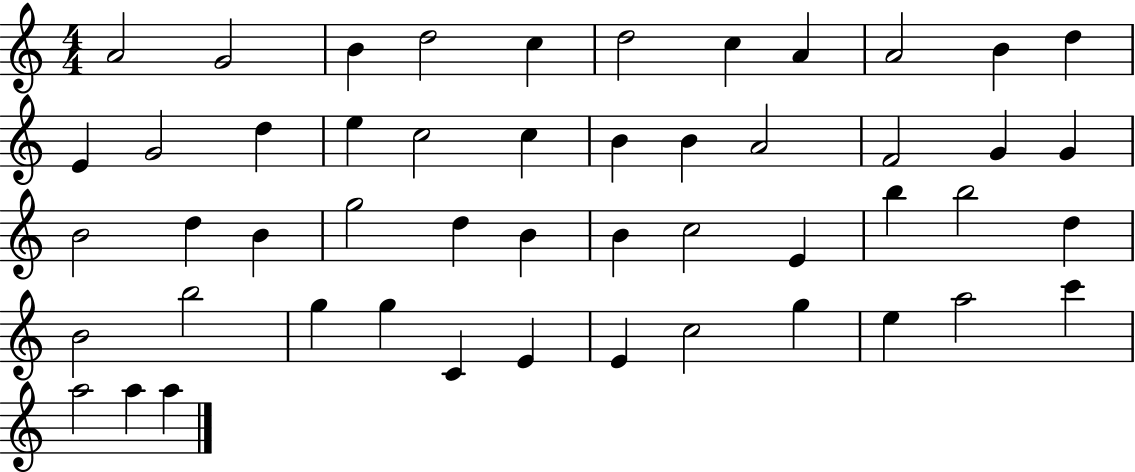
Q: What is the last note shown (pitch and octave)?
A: A5